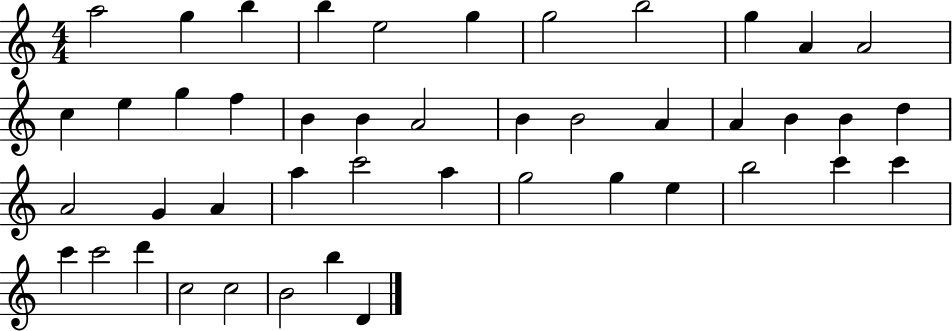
A5/h G5/q B5/q B5/q E5/h G5/q G5/h B5/h G5/q A4/q A4/h C5/q E5/q G5/q F5/q B4/q B4/q A4/h B4/q B4/h A4/q A4/q B4/q B4/q D5/q A4/h G4/q A4/q A5/q C6/h A5/q G5/h G5/q E5/q B5/h C6/q C6/q C6/q C6/h D6/q C5/h C5/h B4/h B5/q D4/q